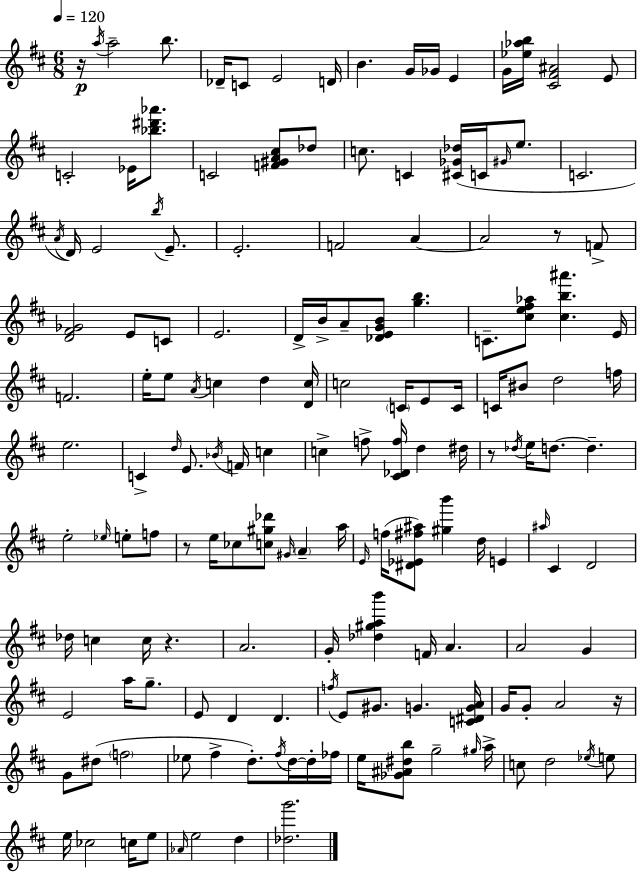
R/s {A5/s} A5/h B5/e. Db4/s C4/e E4/h D4/s B4/q. G4/s Gb4/s E4/q G4/s [Eb5,Ab5,B5]/s [C#4,F#4,A#4]/h E4/e C4/h Eb4/s [Bb5,D#6,Ab6]/e. C4/h [F4,G#4,A4,C#5]/e Db5/e C5/e. C4/q [C#4,Gb4,Db5]/s C4/s {G#4/s} E5/e. C4/h. {A4/s} D4/s E4/h {B5/s} E4/e. E4/h. F4/h A4/q A4/h R/e F4/e [D4,F#4,Gb4]/h E4/e C4/e E4/h. D4/s B4/s A4/e [Db4,E4,G4,B4]/e [G5,B5]/q. C4/e. [C#5,E5,F#5,Ab5]/e [C#5,B5,A#6]/q. E4/s F4/h. E5/s E5/e {A4/s} C5/q D5/q [D4,C5]/s C5/h C4/s E4/e C4/s C4/s B#4/e D5/h F5/s E5/h. C4/q {D5/s} E4/e. {Bb4/s} F4/s C5/q C5/q F5/e [C#4,Db4,F5]/s D5/q D#5/s R/e {Db5/s} E5/s D5/e. D5/q. E5/h {Eb5/s} E5/e F5/e R/e E5/s Cb5/e [C5,G#5,Db6]/e {G#4/s} A4/q A5/s {E4/s} F5/s [D#4,Eb4,F#5,A#5]/e [G#5,B6]/q D5/s E4/q {A#5/s} C#4/q D4/h Db5/s C5/q C5/s R/q. A4/h. G4/s [Db5,G#5,A5,B6]/q F4/s A4/q. A4/h G4/q E4/h A5/s G5/e. E4/e D4/q D4/q. {F5/s} E4/e G#4/e. G4/q. [C4,D#4,G4,A4]/s G4/s G4/e A4/h R/s G4/e D#5/e F5/h Eb5/e F#5/q D5/e. {F#5/s} D5/s D5/s Fb5/s E5/s [Gb4,A#4,D#5,B5]/e G5/h {G#5/s} A5/s C5/e D5/h {Eb5/s} E5/e E5/s Cb5/h C5/s E5/e {Ab4/s} E5/h D5/q [Db5,G6]/h.